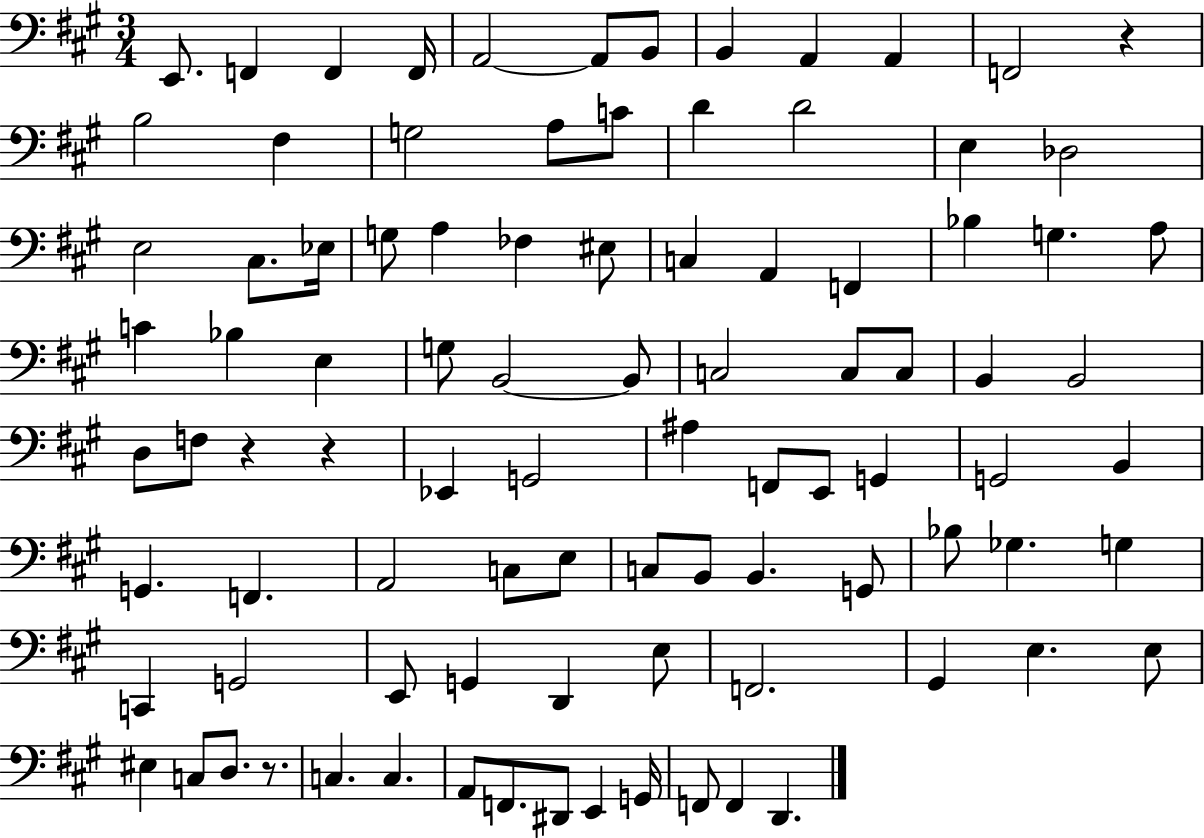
X:1
T:
M:3/4
L:1/8
K:A clef=bass
E,,3/2 =F,,2 =F,,2 =F,,/2 | A,,4- A,, B,, | B,,2 A,,2 A,,2 | =F,,4 z2 |
B,4 F,2 | =G,4 A, =C | D2 D4 | E,2 _D,4 |
E,4 C,3/2 _E,/2 | =G, A,2 _F,2 ^E, | =C,2 A,,2 =F,,2 | _B,2 =G,3 A, |
=C2 _B,2 E,2 | =G, B,,4- B,, | =C,4 =C, =C, | B,,2 B,,4 |
D, =F, z2 z2 | _E,,2 =G,,4 | ^A,2 =F,, E,, =G,,2 | =G,,4 B,,2 |
=G,,3 =F,,3 | A,,4 =C, E, | =C, B,, B,,3 =G,, | _B, _G,3 =G,2 |
=C,,2 =G,,4 | E,, =G,,2 D,,2 E, | =F,,6 | G,,2 E,3 E, |
^E,2 =C, D,3/2 z3/2 | =C,3 =C,3 | A,, =F,,3/2 ^D,, E,,2 =G,,/2 | =F,, =F,,2 D,,3 |]